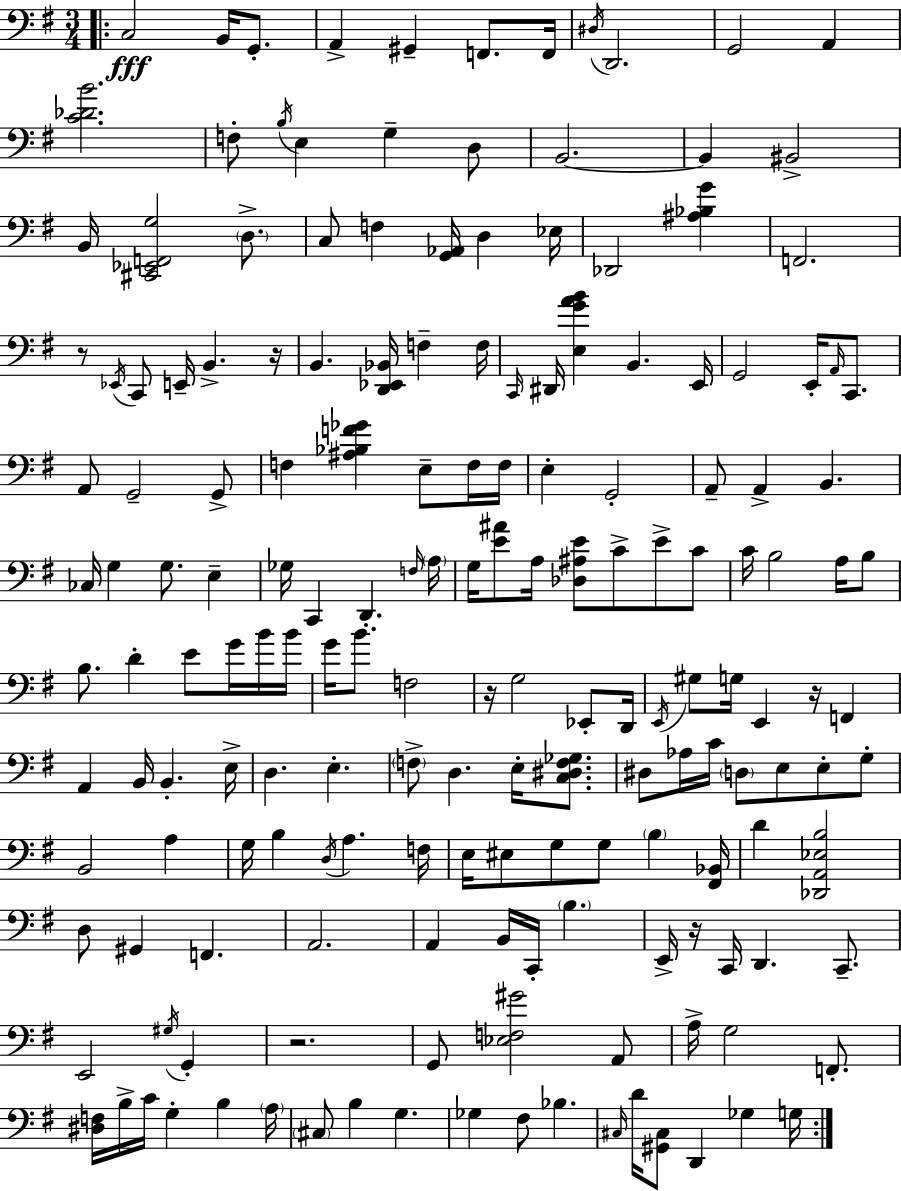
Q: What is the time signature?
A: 3/4